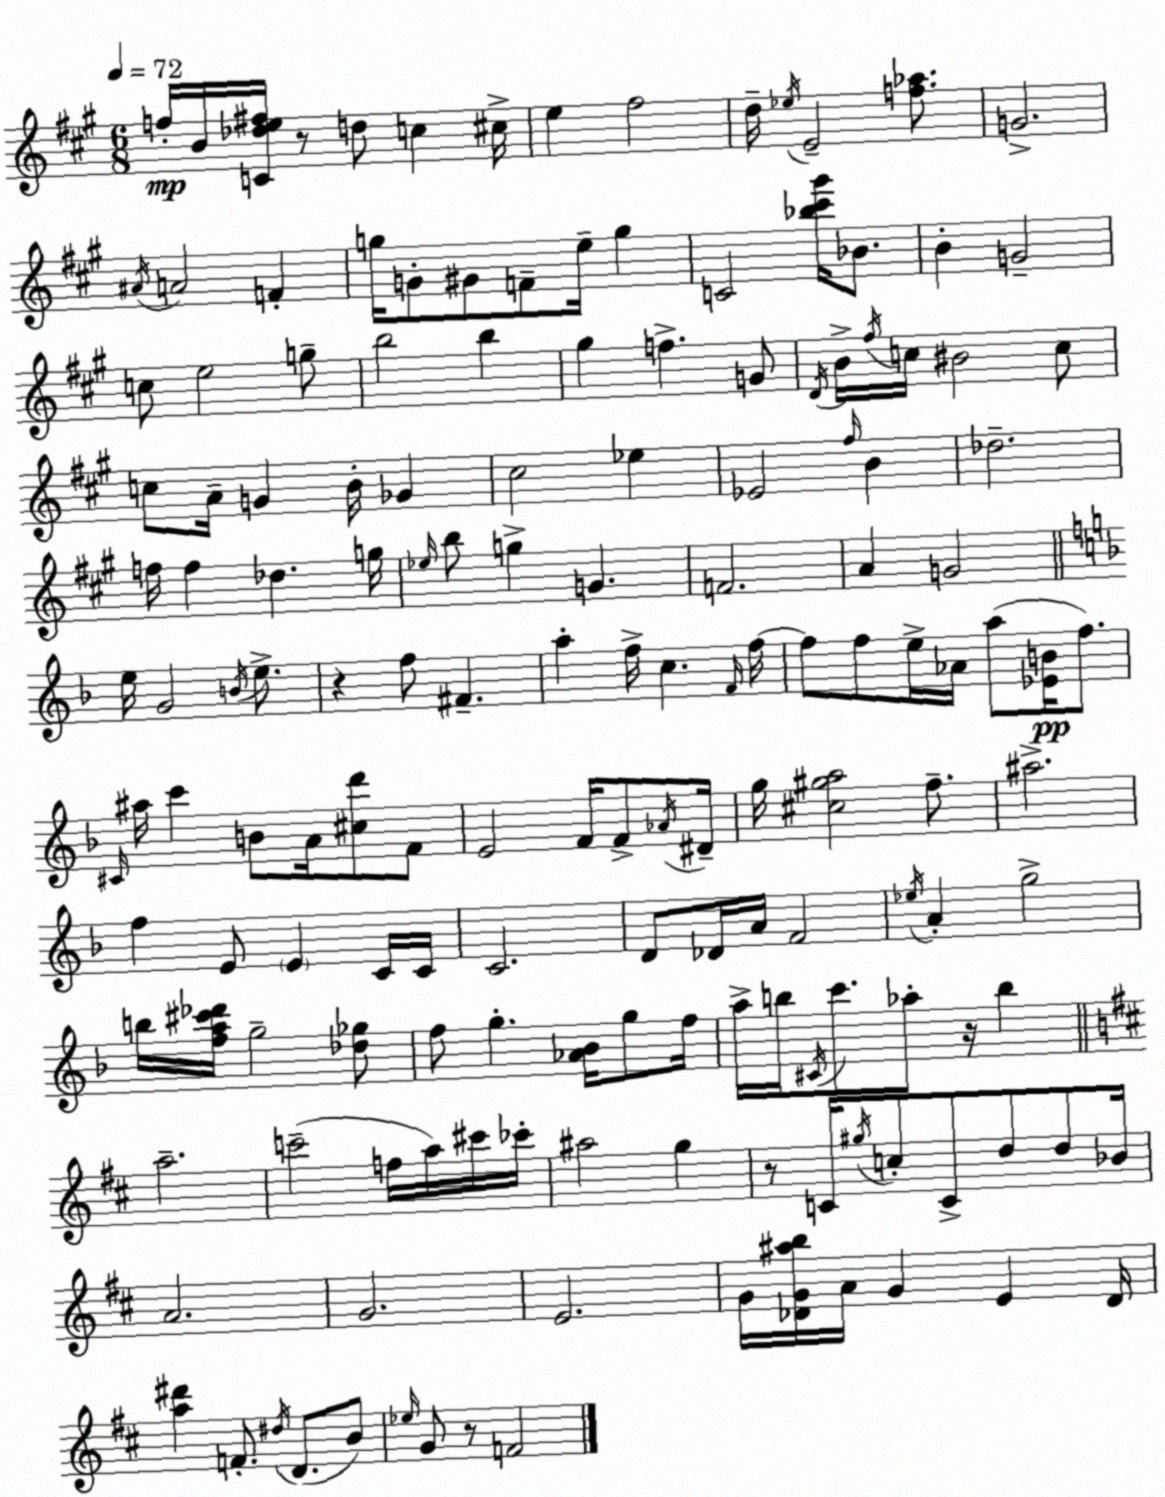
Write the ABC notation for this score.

X:1
T:
M:6/8
L:1/8
Q:1/4=72
K:A
!mp!.=f/2 B/2 [=C_de^f]/2 z =d =c2 !accent!^c/2 | e2 f4 | !tenuto!d/2 {/_e/2} !tenuto!=E4 [=f_a]3/2 | !accent!=G6 |
{/^A/2} =A4 .=F2 | =g/2 .=G ^G !tenuto!=F !tenuto!e/2 =g2 | =C4 [_b^c'g']/2 _B3/2 | .B2 !tenuto!=G4 |
=c e4 !tenuto!=g | b4 b2 | g2 !accent!=f3 =G | {/D/2} !accent!B/2 {/f/2} =c/2 ^B4 =c |
=c !tenuto!A/2 =G2 .B/2 _G2 | c4 _e2 | _E4 {f/2} B2 | !tenuto!_d6 |
=f/2 =f2 _d3 =g/2 | {_e/2} b !accent!=g2 =G3 | =F6 | A2 =G4 ||
K:F
e/2 G4 {/=B/2} !accent!e3/2 | z2 f !tenuto!^F3 | .a2 !accent!f/2 c3 {F/2} f/2- | f f !accent!e/2 _A/2 (=a !pp![_E=B]/2 f3/2) |
{^C/2} ^a/2 =c'2 =B =A/2 [^cd'] F | E4 F/2 !accent!F {/_A/2} !tenuto!^D/2 | g/2 [^c^ga]4 !tenuto!f3/2 | !accent!^a6 |
f2 E E2 C/2 C/2 | C6 | D _D/2 A/2 F4 | {/_e/2} .A2 !accent!g4 |
=b/2 [fa^c'_d']/2 !tenuto!g4 [_d_g] | f .g3 [_AB]/2 g f/2 | !accent!a/2 =b/2 {/^C/2} =c'3/2 ._a z/2 =b2 ||
K:D
!tenuto!a6 | (!tenuto!=c'4 =f/2 a/2) ^c'/2 ._c'/2 | ^a4 g2 | z =C/2 {/^g/2} .=c !accent!=C d d _B/2 |
A6 | G6 | E6 | G/2 [_DG^ab]/2 =A/2 G2 E2 _D/2 |
[a^d']2 .=F3/2 {/^d/2} (=D3/2 B) | {_e/2} G z =F4 |]